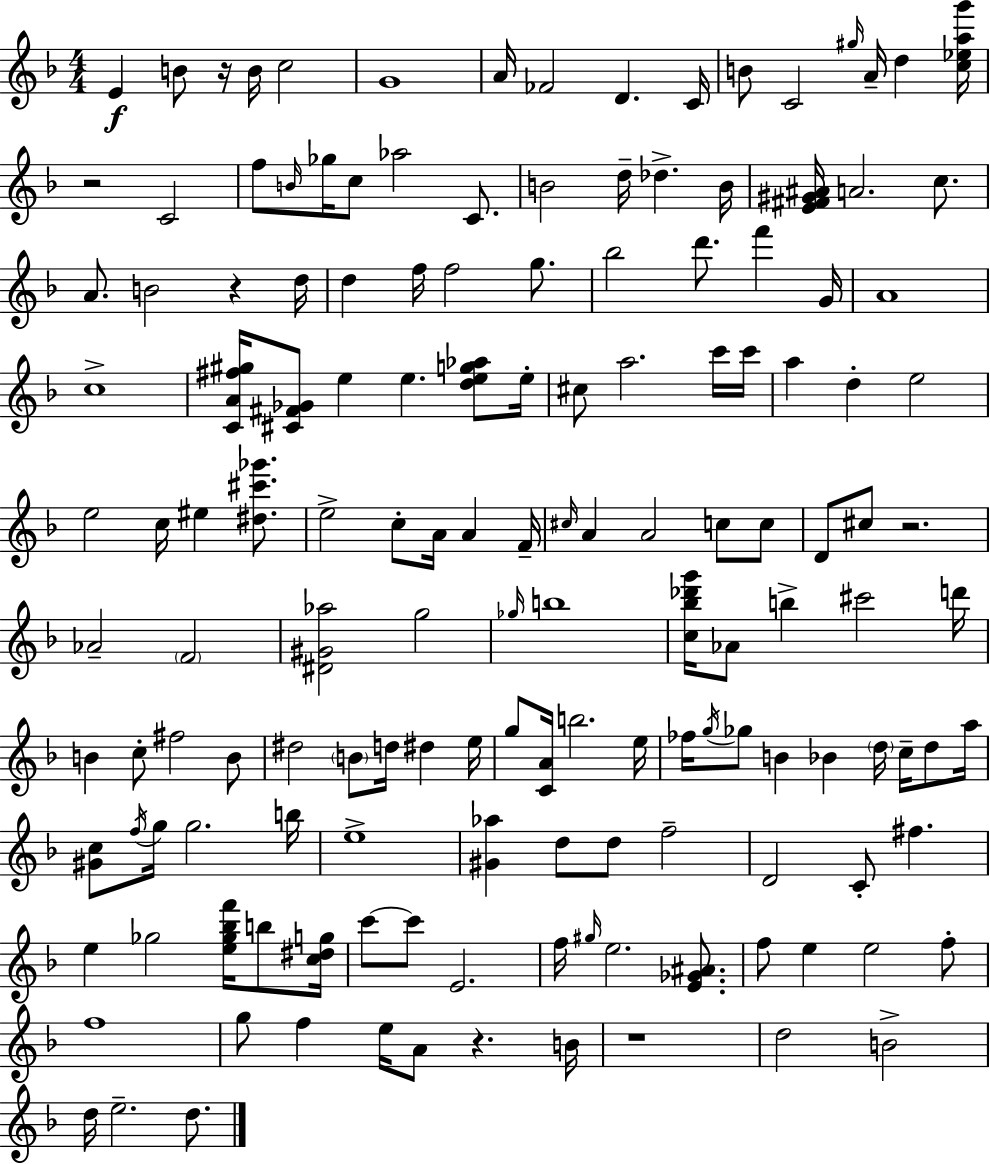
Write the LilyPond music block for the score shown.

{
  \clef treble
  \numericTimeSignature
  \time 4/4
  \key f \major
  e'4\f b'8 r16 b'16 c''2 | g'1 | a'16 fes'2 d'4. c'16 | b'8 c'2 \grace { gis''16 } a'16-- d''4 <c'' ees'' a'' g'''>16 | \break r2 c'2 | f''8 \grace { b'16 } ges''16 c''8 aes''2 c'8. | b'2 d''16-- des''4.-> b'16 | <e' fis' gis' ais'>16 a'2. c''8. | \break a'8. b'2 r4 d''16 | d''4 f''16 f''2 g''8. | bes''2 d'''8. f'''4 g'16 | a'1 | \break c''1-> | <c' a' fis'' gis''>16 <cis' fis' ges'>8 e''4 e''4. <d'' e'' g'' aes''>8 e''16-. | cis''8 a''2. c'''16 c'''16 | a''4 d''4-. e''2 | \break e''2 c''16 eis''4 <dis'' cis''' ges'''>8. | e''2-> c''8-. a'16 a'4 f'16-- | \grace { cis''16 } a'4 a'2 c''8 c''8 | d'8 cis''8 r2. | \break aes'2-- \parenthesize f'2 | <dis' gis' aes''>2 g''2 | \grace { ges''16 } b''1 | <c'' bes'' des''' g'''>16 aes'8 b''4-> cis'''2 d'''16 | \break b'4 c''8-. fis''2 b'8 | dis''2 \parenthesize b'8 d''16 dis''4 e''16 | g''8 <c' a'>16 b''2. e''16 | fes''16 \acciaccatura { g''16 } ges''8 b'4 bes'4 \parenthesize d''16 c''16-- d''8 a''16 | \break <gis' c''>8 \acciaccatura { f''16 } g''16 g''2. b''16 | e''1-> | <gis' aes''>4 d''8 d''8 f''2-- | d'2 c'8-. fis''4. | \break e''4 ges''2 <e'' ges'' bes'' f'''>16 b''8 <c'' dis'' g''>16 | c'''8~ c'''8 e'2. | f''16 \grace { gis''16 } e''2. <e' ges' ais'>8. | f''8 e''4 e''2 f''8-. | \break f''1 | g''8 f''4 e''16 a'8 r4. b'16 | r1 | d''2 b'2-> | \break d''16 e''2.-- d''8. | \bar "|."
}